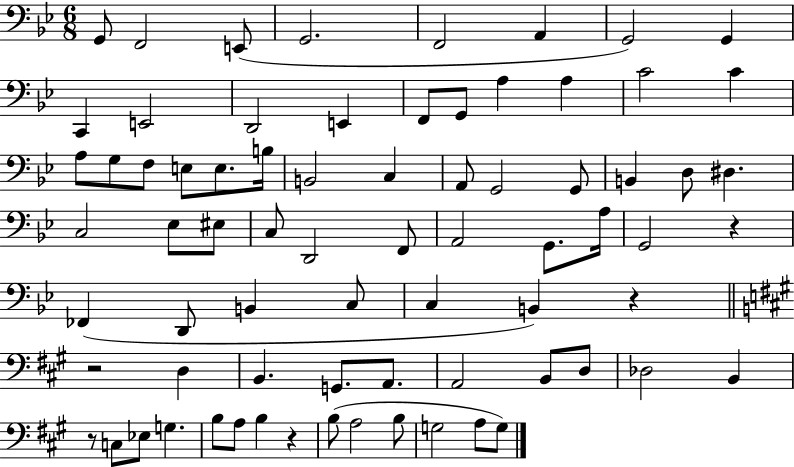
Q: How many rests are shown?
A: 5